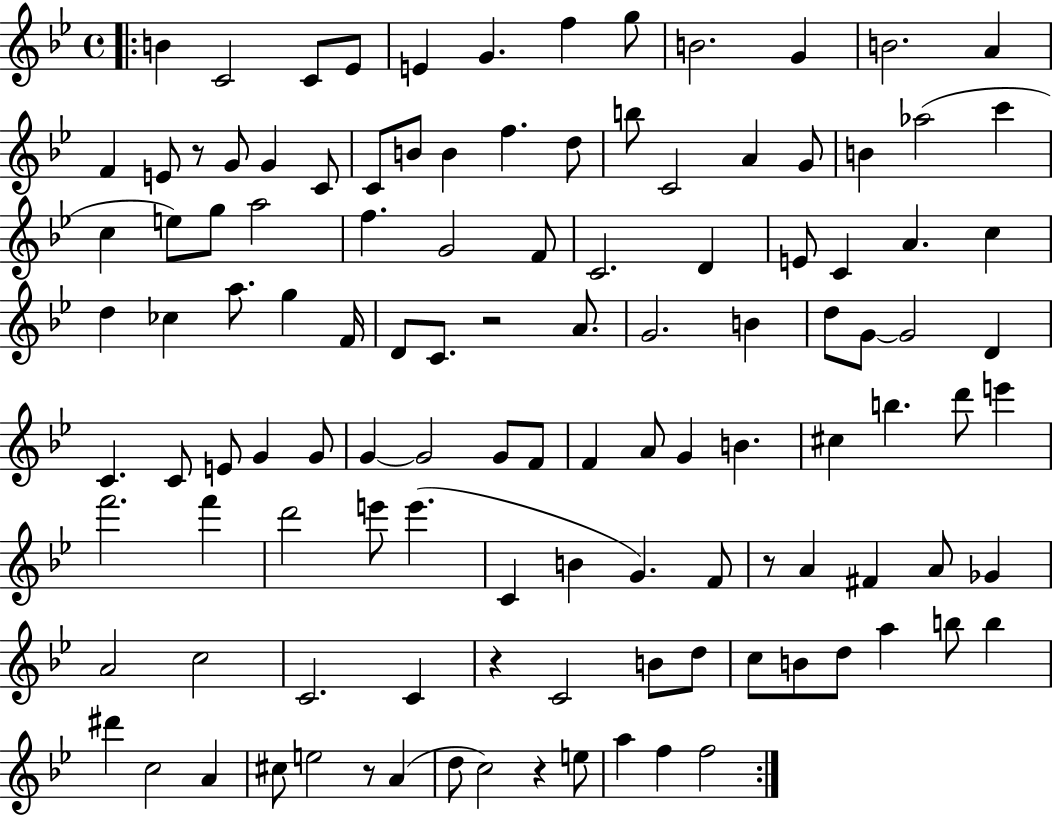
B4/q C4/h C4/e Eb4/e E4/q G4/q. F5/q G5/e B4/h. G4/q B4/h. A4/q F4/q E4/e R/e G4/e G4/q C4/e C4/e B4/e B4/q F5/q. D5/e B5/e C4/h A4/q G4/e B4/q Ab5/h C6/q C5/q E5/e G5/e A5/h F5/q. G4/h F4/e C4/h. D4/q E4/e C4/q A4/q. C5/q D5/q Cb5/q A5/e. G5/q F4/s D4/e C4/e. R/h A4/e. G4/h. B4/q D5/e G4/e G4/h D4/q C4/q. C4/e E4/e G4/q G4/e G4/q G4/h G4/e F4/e F4/q A4/e G4/q B4/q. C#5/q B5/q. D6/e E6/q F6/h. F6/q D6/h E6/e E6/q. C4/q B4/q G4/q. F4/e R/e A4/q F#4/q A4/e Gb4/q A4/h C5/h C4/h. C4/q R/q C4/h B4/e D5/e C5/e B4/e D5/e A5/q B5/e B5/q D#6/q C5/h A4/q C#5/e E5/h R/e A4/q D5/e C5/h R/q E5/e A5/q F5/q F5/h